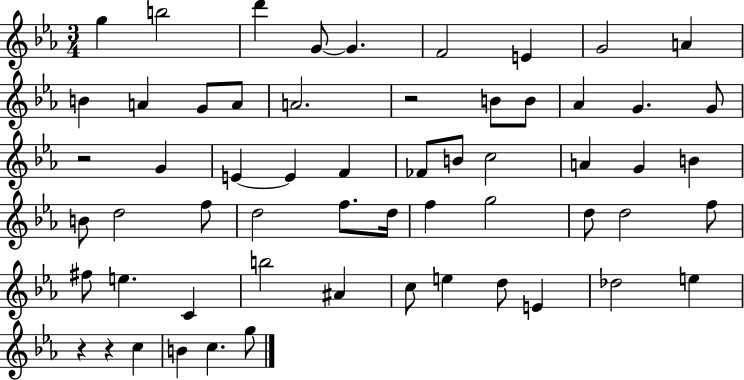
X:1
T:
M:3/4
L:1/8
K:Eb
g2 =b4 | d'2 G- G3 | F4 =E2 | G4 =A2 |
=B2 =A2 G =A | =A6 | z4 =B =B | A2 G3 G |
z4 G2 | =E2- =E2 F2 | _F =B c4 | =A2 G2 =B2 |
=B d4 f | d4 f3/2 d/2 | f2 g4 | d d4 f |
^f =e3 C2 | =b4 ^A2 | c =e2 d =E2 | _d4 =e2 |
z2 z2 c2 | =B2 c3 g |]